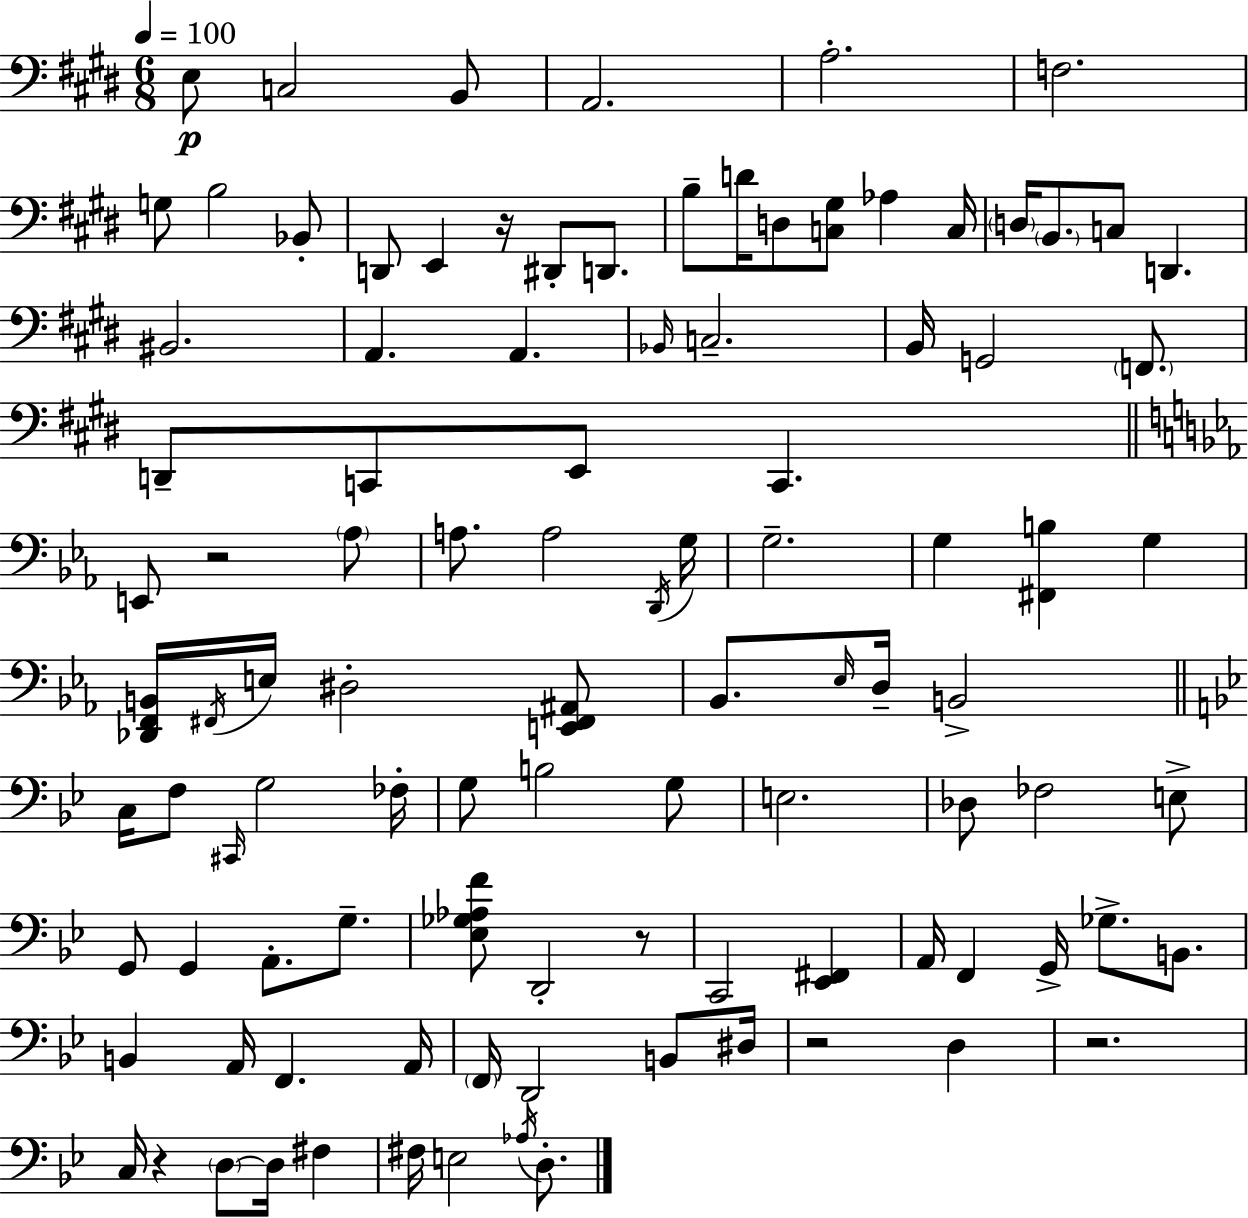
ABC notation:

X:1
T:
M:6/8
L:1/8
Q:1/4=100
K:E clef=bass
!p!E, =C,4 B,, | A,,6 | .A,6 | =F,6 |
=G, B,4 ._B,, | =D,, E,,2 z/2 .^D,, =D,,3/2 | !tenuto!B, =D/2 =D, [=C,G,] _A,2 =C,/2 | =D,/2 B,,3/2 =C, =D,,3 |
^B,,6 | A,,3 A,,3 | {_B,,/2} !tenuto!=C,6 | B,,/2 =G,,4 =F,,3/2 |
!tenuto!=D,, =C,, E,, =C,,3 ||
K:Eb clef=bass
=E,, z4 A, | =A,3/2 =A,4 {/D,,/2} G,/2 | !tenuto!G,6 | G,2 [^F,,=B,]2 G,2 |
[_D,,F,,=B,,]/2 {/^F,,/2} =E,/2 .^D,4 [=E,,^F,,^A,,] | B,,3/2 {E,/2} !tenuto!D,/2 !accent!=B,,4 ||
K:Bb clef=bass
C,/2 F, {^C,,/2} G,4 ._F,/2 | G, =B,4 G, | =E,6 | _D, _F,4 !accent!=E, |
G,, G,,2 .A,,3/2 !tenuto!G,3/2 | [E,_G,_A,F] .D,,4 z | C,,4 [E,,^F,,]2 | A,,/2 F,,2 !accent!G,,/2 !accent!_G,3/2 =B,,3/2 |
=B,,2 A,,/2 F,,3 A,,/2 | F,,/2 D,,4 =B,, ^D,/2 | z4 D,2 | z6 |
C,/2 z2 D,- D,/2 ^F,2 | ^F,/2 =E,4 {/_A,/2} .D,3/2 |]